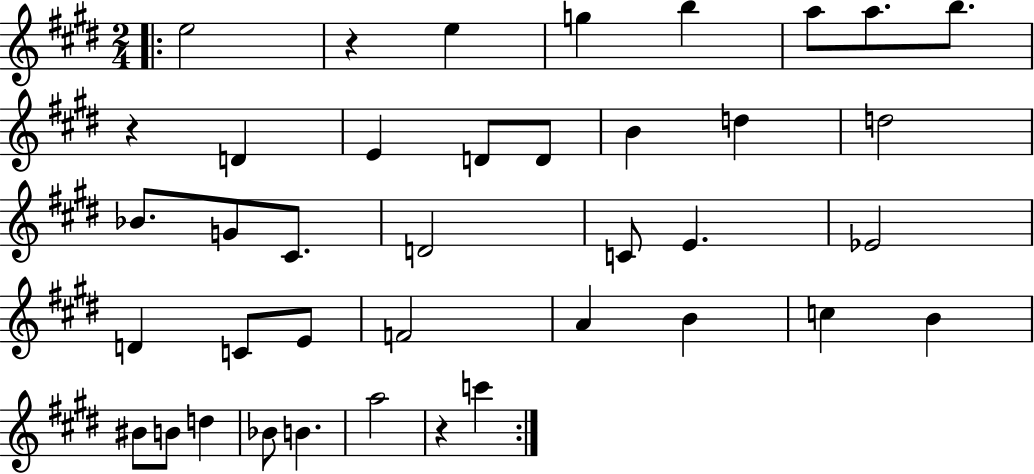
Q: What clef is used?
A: treble